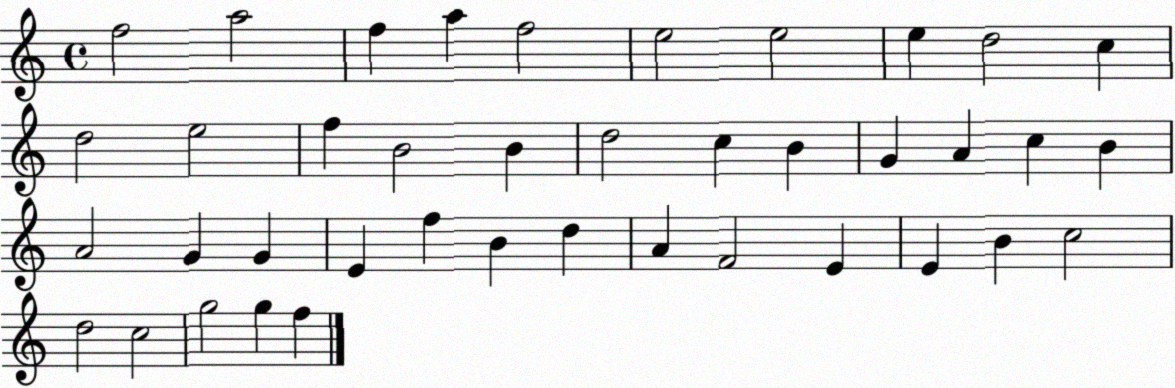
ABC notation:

X:1
T:
M:C
L:1/8
K:C
f4 a4 | f2 a2 f4 | e4 e4 | e2 d4 c2 |
d4 e4 | f2 B4 B2 | d4 c2 B2 | G2 A2 c2 B2 |
A4 G2 G2 | E2 f2 B2 d2 | A2 F4 E2 | E2 B2 c4 |
d4 c4 | g4 g2 f2 |]